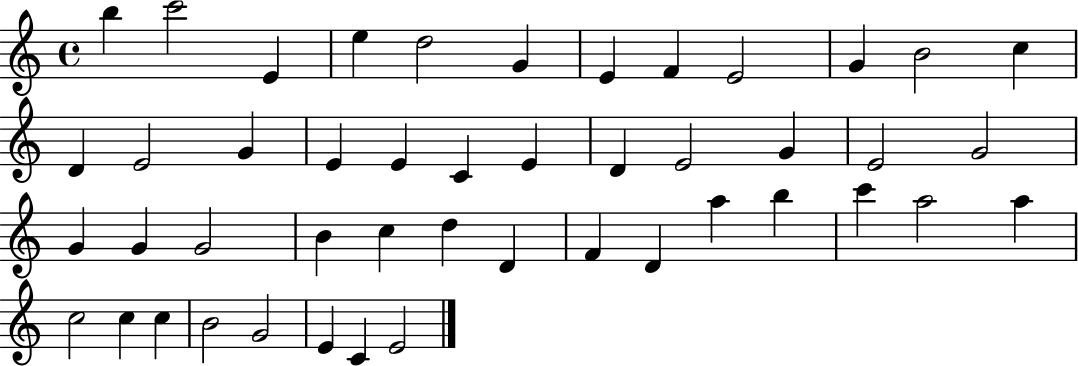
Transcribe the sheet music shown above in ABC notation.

X:1
T:
M:C
L:1/8
K:C
b2 c'4 E2 | e2 d4 G2 | E2 F2 E4 | G2 B4 c2 |
D2 E4 G2 | E2 E2 C2 E2 | D2 E4 G2 | E4 G4 |
G2 G2 G4 | B2 c2 d2 D2 | F2 D2 a2 b2 | c'2 a4 a2 |
c4 c2 c2 | B4 G4 | E2 C2 E4 |]